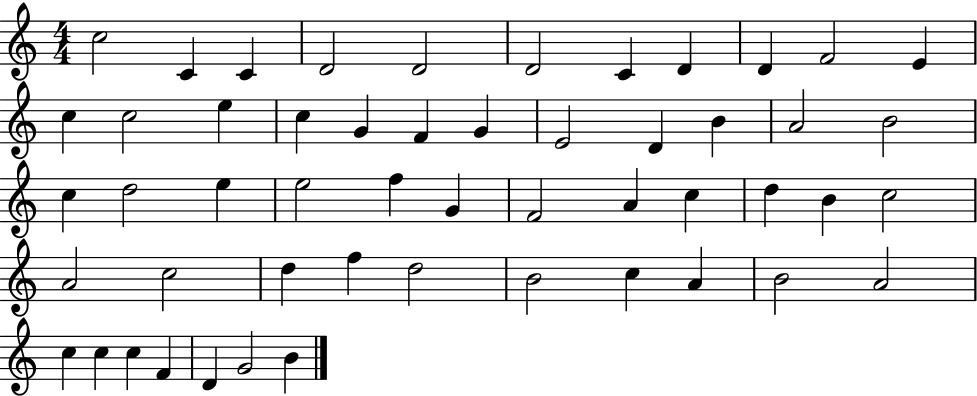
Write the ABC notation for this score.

X:1
T:
M:4/4
L:1/8
K:C
c4 C2 C2 | D4 D4 | D4 C2 D2 | D2 F4 E2 |
c2 c4 e2 | c2 G2 F2 G2 | E4 D2 B2 | A4 B4 |
c2 d4 e2 | e4 f2 G2 | F4 A2 c2 | d2 B2 c4 |
A4 c4 | d2 f2 d4 | B4 c2 A2 | B4 A4 |
c2 c2 c2 F2 | D2 G4 B2 |]